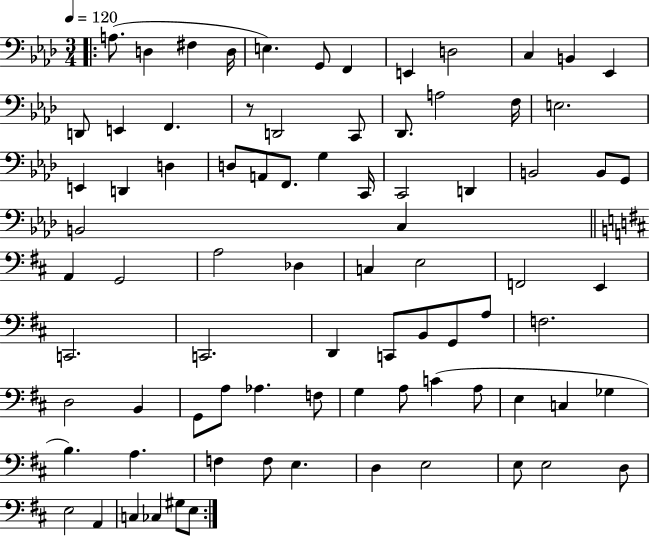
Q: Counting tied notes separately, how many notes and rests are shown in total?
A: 82